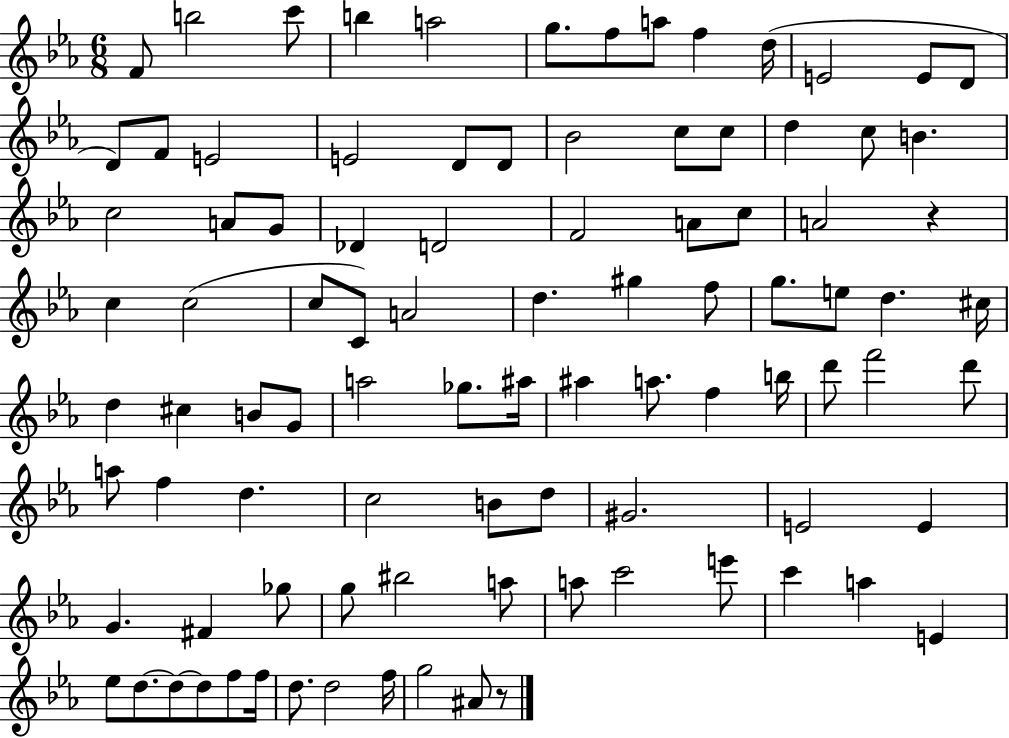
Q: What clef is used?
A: treble